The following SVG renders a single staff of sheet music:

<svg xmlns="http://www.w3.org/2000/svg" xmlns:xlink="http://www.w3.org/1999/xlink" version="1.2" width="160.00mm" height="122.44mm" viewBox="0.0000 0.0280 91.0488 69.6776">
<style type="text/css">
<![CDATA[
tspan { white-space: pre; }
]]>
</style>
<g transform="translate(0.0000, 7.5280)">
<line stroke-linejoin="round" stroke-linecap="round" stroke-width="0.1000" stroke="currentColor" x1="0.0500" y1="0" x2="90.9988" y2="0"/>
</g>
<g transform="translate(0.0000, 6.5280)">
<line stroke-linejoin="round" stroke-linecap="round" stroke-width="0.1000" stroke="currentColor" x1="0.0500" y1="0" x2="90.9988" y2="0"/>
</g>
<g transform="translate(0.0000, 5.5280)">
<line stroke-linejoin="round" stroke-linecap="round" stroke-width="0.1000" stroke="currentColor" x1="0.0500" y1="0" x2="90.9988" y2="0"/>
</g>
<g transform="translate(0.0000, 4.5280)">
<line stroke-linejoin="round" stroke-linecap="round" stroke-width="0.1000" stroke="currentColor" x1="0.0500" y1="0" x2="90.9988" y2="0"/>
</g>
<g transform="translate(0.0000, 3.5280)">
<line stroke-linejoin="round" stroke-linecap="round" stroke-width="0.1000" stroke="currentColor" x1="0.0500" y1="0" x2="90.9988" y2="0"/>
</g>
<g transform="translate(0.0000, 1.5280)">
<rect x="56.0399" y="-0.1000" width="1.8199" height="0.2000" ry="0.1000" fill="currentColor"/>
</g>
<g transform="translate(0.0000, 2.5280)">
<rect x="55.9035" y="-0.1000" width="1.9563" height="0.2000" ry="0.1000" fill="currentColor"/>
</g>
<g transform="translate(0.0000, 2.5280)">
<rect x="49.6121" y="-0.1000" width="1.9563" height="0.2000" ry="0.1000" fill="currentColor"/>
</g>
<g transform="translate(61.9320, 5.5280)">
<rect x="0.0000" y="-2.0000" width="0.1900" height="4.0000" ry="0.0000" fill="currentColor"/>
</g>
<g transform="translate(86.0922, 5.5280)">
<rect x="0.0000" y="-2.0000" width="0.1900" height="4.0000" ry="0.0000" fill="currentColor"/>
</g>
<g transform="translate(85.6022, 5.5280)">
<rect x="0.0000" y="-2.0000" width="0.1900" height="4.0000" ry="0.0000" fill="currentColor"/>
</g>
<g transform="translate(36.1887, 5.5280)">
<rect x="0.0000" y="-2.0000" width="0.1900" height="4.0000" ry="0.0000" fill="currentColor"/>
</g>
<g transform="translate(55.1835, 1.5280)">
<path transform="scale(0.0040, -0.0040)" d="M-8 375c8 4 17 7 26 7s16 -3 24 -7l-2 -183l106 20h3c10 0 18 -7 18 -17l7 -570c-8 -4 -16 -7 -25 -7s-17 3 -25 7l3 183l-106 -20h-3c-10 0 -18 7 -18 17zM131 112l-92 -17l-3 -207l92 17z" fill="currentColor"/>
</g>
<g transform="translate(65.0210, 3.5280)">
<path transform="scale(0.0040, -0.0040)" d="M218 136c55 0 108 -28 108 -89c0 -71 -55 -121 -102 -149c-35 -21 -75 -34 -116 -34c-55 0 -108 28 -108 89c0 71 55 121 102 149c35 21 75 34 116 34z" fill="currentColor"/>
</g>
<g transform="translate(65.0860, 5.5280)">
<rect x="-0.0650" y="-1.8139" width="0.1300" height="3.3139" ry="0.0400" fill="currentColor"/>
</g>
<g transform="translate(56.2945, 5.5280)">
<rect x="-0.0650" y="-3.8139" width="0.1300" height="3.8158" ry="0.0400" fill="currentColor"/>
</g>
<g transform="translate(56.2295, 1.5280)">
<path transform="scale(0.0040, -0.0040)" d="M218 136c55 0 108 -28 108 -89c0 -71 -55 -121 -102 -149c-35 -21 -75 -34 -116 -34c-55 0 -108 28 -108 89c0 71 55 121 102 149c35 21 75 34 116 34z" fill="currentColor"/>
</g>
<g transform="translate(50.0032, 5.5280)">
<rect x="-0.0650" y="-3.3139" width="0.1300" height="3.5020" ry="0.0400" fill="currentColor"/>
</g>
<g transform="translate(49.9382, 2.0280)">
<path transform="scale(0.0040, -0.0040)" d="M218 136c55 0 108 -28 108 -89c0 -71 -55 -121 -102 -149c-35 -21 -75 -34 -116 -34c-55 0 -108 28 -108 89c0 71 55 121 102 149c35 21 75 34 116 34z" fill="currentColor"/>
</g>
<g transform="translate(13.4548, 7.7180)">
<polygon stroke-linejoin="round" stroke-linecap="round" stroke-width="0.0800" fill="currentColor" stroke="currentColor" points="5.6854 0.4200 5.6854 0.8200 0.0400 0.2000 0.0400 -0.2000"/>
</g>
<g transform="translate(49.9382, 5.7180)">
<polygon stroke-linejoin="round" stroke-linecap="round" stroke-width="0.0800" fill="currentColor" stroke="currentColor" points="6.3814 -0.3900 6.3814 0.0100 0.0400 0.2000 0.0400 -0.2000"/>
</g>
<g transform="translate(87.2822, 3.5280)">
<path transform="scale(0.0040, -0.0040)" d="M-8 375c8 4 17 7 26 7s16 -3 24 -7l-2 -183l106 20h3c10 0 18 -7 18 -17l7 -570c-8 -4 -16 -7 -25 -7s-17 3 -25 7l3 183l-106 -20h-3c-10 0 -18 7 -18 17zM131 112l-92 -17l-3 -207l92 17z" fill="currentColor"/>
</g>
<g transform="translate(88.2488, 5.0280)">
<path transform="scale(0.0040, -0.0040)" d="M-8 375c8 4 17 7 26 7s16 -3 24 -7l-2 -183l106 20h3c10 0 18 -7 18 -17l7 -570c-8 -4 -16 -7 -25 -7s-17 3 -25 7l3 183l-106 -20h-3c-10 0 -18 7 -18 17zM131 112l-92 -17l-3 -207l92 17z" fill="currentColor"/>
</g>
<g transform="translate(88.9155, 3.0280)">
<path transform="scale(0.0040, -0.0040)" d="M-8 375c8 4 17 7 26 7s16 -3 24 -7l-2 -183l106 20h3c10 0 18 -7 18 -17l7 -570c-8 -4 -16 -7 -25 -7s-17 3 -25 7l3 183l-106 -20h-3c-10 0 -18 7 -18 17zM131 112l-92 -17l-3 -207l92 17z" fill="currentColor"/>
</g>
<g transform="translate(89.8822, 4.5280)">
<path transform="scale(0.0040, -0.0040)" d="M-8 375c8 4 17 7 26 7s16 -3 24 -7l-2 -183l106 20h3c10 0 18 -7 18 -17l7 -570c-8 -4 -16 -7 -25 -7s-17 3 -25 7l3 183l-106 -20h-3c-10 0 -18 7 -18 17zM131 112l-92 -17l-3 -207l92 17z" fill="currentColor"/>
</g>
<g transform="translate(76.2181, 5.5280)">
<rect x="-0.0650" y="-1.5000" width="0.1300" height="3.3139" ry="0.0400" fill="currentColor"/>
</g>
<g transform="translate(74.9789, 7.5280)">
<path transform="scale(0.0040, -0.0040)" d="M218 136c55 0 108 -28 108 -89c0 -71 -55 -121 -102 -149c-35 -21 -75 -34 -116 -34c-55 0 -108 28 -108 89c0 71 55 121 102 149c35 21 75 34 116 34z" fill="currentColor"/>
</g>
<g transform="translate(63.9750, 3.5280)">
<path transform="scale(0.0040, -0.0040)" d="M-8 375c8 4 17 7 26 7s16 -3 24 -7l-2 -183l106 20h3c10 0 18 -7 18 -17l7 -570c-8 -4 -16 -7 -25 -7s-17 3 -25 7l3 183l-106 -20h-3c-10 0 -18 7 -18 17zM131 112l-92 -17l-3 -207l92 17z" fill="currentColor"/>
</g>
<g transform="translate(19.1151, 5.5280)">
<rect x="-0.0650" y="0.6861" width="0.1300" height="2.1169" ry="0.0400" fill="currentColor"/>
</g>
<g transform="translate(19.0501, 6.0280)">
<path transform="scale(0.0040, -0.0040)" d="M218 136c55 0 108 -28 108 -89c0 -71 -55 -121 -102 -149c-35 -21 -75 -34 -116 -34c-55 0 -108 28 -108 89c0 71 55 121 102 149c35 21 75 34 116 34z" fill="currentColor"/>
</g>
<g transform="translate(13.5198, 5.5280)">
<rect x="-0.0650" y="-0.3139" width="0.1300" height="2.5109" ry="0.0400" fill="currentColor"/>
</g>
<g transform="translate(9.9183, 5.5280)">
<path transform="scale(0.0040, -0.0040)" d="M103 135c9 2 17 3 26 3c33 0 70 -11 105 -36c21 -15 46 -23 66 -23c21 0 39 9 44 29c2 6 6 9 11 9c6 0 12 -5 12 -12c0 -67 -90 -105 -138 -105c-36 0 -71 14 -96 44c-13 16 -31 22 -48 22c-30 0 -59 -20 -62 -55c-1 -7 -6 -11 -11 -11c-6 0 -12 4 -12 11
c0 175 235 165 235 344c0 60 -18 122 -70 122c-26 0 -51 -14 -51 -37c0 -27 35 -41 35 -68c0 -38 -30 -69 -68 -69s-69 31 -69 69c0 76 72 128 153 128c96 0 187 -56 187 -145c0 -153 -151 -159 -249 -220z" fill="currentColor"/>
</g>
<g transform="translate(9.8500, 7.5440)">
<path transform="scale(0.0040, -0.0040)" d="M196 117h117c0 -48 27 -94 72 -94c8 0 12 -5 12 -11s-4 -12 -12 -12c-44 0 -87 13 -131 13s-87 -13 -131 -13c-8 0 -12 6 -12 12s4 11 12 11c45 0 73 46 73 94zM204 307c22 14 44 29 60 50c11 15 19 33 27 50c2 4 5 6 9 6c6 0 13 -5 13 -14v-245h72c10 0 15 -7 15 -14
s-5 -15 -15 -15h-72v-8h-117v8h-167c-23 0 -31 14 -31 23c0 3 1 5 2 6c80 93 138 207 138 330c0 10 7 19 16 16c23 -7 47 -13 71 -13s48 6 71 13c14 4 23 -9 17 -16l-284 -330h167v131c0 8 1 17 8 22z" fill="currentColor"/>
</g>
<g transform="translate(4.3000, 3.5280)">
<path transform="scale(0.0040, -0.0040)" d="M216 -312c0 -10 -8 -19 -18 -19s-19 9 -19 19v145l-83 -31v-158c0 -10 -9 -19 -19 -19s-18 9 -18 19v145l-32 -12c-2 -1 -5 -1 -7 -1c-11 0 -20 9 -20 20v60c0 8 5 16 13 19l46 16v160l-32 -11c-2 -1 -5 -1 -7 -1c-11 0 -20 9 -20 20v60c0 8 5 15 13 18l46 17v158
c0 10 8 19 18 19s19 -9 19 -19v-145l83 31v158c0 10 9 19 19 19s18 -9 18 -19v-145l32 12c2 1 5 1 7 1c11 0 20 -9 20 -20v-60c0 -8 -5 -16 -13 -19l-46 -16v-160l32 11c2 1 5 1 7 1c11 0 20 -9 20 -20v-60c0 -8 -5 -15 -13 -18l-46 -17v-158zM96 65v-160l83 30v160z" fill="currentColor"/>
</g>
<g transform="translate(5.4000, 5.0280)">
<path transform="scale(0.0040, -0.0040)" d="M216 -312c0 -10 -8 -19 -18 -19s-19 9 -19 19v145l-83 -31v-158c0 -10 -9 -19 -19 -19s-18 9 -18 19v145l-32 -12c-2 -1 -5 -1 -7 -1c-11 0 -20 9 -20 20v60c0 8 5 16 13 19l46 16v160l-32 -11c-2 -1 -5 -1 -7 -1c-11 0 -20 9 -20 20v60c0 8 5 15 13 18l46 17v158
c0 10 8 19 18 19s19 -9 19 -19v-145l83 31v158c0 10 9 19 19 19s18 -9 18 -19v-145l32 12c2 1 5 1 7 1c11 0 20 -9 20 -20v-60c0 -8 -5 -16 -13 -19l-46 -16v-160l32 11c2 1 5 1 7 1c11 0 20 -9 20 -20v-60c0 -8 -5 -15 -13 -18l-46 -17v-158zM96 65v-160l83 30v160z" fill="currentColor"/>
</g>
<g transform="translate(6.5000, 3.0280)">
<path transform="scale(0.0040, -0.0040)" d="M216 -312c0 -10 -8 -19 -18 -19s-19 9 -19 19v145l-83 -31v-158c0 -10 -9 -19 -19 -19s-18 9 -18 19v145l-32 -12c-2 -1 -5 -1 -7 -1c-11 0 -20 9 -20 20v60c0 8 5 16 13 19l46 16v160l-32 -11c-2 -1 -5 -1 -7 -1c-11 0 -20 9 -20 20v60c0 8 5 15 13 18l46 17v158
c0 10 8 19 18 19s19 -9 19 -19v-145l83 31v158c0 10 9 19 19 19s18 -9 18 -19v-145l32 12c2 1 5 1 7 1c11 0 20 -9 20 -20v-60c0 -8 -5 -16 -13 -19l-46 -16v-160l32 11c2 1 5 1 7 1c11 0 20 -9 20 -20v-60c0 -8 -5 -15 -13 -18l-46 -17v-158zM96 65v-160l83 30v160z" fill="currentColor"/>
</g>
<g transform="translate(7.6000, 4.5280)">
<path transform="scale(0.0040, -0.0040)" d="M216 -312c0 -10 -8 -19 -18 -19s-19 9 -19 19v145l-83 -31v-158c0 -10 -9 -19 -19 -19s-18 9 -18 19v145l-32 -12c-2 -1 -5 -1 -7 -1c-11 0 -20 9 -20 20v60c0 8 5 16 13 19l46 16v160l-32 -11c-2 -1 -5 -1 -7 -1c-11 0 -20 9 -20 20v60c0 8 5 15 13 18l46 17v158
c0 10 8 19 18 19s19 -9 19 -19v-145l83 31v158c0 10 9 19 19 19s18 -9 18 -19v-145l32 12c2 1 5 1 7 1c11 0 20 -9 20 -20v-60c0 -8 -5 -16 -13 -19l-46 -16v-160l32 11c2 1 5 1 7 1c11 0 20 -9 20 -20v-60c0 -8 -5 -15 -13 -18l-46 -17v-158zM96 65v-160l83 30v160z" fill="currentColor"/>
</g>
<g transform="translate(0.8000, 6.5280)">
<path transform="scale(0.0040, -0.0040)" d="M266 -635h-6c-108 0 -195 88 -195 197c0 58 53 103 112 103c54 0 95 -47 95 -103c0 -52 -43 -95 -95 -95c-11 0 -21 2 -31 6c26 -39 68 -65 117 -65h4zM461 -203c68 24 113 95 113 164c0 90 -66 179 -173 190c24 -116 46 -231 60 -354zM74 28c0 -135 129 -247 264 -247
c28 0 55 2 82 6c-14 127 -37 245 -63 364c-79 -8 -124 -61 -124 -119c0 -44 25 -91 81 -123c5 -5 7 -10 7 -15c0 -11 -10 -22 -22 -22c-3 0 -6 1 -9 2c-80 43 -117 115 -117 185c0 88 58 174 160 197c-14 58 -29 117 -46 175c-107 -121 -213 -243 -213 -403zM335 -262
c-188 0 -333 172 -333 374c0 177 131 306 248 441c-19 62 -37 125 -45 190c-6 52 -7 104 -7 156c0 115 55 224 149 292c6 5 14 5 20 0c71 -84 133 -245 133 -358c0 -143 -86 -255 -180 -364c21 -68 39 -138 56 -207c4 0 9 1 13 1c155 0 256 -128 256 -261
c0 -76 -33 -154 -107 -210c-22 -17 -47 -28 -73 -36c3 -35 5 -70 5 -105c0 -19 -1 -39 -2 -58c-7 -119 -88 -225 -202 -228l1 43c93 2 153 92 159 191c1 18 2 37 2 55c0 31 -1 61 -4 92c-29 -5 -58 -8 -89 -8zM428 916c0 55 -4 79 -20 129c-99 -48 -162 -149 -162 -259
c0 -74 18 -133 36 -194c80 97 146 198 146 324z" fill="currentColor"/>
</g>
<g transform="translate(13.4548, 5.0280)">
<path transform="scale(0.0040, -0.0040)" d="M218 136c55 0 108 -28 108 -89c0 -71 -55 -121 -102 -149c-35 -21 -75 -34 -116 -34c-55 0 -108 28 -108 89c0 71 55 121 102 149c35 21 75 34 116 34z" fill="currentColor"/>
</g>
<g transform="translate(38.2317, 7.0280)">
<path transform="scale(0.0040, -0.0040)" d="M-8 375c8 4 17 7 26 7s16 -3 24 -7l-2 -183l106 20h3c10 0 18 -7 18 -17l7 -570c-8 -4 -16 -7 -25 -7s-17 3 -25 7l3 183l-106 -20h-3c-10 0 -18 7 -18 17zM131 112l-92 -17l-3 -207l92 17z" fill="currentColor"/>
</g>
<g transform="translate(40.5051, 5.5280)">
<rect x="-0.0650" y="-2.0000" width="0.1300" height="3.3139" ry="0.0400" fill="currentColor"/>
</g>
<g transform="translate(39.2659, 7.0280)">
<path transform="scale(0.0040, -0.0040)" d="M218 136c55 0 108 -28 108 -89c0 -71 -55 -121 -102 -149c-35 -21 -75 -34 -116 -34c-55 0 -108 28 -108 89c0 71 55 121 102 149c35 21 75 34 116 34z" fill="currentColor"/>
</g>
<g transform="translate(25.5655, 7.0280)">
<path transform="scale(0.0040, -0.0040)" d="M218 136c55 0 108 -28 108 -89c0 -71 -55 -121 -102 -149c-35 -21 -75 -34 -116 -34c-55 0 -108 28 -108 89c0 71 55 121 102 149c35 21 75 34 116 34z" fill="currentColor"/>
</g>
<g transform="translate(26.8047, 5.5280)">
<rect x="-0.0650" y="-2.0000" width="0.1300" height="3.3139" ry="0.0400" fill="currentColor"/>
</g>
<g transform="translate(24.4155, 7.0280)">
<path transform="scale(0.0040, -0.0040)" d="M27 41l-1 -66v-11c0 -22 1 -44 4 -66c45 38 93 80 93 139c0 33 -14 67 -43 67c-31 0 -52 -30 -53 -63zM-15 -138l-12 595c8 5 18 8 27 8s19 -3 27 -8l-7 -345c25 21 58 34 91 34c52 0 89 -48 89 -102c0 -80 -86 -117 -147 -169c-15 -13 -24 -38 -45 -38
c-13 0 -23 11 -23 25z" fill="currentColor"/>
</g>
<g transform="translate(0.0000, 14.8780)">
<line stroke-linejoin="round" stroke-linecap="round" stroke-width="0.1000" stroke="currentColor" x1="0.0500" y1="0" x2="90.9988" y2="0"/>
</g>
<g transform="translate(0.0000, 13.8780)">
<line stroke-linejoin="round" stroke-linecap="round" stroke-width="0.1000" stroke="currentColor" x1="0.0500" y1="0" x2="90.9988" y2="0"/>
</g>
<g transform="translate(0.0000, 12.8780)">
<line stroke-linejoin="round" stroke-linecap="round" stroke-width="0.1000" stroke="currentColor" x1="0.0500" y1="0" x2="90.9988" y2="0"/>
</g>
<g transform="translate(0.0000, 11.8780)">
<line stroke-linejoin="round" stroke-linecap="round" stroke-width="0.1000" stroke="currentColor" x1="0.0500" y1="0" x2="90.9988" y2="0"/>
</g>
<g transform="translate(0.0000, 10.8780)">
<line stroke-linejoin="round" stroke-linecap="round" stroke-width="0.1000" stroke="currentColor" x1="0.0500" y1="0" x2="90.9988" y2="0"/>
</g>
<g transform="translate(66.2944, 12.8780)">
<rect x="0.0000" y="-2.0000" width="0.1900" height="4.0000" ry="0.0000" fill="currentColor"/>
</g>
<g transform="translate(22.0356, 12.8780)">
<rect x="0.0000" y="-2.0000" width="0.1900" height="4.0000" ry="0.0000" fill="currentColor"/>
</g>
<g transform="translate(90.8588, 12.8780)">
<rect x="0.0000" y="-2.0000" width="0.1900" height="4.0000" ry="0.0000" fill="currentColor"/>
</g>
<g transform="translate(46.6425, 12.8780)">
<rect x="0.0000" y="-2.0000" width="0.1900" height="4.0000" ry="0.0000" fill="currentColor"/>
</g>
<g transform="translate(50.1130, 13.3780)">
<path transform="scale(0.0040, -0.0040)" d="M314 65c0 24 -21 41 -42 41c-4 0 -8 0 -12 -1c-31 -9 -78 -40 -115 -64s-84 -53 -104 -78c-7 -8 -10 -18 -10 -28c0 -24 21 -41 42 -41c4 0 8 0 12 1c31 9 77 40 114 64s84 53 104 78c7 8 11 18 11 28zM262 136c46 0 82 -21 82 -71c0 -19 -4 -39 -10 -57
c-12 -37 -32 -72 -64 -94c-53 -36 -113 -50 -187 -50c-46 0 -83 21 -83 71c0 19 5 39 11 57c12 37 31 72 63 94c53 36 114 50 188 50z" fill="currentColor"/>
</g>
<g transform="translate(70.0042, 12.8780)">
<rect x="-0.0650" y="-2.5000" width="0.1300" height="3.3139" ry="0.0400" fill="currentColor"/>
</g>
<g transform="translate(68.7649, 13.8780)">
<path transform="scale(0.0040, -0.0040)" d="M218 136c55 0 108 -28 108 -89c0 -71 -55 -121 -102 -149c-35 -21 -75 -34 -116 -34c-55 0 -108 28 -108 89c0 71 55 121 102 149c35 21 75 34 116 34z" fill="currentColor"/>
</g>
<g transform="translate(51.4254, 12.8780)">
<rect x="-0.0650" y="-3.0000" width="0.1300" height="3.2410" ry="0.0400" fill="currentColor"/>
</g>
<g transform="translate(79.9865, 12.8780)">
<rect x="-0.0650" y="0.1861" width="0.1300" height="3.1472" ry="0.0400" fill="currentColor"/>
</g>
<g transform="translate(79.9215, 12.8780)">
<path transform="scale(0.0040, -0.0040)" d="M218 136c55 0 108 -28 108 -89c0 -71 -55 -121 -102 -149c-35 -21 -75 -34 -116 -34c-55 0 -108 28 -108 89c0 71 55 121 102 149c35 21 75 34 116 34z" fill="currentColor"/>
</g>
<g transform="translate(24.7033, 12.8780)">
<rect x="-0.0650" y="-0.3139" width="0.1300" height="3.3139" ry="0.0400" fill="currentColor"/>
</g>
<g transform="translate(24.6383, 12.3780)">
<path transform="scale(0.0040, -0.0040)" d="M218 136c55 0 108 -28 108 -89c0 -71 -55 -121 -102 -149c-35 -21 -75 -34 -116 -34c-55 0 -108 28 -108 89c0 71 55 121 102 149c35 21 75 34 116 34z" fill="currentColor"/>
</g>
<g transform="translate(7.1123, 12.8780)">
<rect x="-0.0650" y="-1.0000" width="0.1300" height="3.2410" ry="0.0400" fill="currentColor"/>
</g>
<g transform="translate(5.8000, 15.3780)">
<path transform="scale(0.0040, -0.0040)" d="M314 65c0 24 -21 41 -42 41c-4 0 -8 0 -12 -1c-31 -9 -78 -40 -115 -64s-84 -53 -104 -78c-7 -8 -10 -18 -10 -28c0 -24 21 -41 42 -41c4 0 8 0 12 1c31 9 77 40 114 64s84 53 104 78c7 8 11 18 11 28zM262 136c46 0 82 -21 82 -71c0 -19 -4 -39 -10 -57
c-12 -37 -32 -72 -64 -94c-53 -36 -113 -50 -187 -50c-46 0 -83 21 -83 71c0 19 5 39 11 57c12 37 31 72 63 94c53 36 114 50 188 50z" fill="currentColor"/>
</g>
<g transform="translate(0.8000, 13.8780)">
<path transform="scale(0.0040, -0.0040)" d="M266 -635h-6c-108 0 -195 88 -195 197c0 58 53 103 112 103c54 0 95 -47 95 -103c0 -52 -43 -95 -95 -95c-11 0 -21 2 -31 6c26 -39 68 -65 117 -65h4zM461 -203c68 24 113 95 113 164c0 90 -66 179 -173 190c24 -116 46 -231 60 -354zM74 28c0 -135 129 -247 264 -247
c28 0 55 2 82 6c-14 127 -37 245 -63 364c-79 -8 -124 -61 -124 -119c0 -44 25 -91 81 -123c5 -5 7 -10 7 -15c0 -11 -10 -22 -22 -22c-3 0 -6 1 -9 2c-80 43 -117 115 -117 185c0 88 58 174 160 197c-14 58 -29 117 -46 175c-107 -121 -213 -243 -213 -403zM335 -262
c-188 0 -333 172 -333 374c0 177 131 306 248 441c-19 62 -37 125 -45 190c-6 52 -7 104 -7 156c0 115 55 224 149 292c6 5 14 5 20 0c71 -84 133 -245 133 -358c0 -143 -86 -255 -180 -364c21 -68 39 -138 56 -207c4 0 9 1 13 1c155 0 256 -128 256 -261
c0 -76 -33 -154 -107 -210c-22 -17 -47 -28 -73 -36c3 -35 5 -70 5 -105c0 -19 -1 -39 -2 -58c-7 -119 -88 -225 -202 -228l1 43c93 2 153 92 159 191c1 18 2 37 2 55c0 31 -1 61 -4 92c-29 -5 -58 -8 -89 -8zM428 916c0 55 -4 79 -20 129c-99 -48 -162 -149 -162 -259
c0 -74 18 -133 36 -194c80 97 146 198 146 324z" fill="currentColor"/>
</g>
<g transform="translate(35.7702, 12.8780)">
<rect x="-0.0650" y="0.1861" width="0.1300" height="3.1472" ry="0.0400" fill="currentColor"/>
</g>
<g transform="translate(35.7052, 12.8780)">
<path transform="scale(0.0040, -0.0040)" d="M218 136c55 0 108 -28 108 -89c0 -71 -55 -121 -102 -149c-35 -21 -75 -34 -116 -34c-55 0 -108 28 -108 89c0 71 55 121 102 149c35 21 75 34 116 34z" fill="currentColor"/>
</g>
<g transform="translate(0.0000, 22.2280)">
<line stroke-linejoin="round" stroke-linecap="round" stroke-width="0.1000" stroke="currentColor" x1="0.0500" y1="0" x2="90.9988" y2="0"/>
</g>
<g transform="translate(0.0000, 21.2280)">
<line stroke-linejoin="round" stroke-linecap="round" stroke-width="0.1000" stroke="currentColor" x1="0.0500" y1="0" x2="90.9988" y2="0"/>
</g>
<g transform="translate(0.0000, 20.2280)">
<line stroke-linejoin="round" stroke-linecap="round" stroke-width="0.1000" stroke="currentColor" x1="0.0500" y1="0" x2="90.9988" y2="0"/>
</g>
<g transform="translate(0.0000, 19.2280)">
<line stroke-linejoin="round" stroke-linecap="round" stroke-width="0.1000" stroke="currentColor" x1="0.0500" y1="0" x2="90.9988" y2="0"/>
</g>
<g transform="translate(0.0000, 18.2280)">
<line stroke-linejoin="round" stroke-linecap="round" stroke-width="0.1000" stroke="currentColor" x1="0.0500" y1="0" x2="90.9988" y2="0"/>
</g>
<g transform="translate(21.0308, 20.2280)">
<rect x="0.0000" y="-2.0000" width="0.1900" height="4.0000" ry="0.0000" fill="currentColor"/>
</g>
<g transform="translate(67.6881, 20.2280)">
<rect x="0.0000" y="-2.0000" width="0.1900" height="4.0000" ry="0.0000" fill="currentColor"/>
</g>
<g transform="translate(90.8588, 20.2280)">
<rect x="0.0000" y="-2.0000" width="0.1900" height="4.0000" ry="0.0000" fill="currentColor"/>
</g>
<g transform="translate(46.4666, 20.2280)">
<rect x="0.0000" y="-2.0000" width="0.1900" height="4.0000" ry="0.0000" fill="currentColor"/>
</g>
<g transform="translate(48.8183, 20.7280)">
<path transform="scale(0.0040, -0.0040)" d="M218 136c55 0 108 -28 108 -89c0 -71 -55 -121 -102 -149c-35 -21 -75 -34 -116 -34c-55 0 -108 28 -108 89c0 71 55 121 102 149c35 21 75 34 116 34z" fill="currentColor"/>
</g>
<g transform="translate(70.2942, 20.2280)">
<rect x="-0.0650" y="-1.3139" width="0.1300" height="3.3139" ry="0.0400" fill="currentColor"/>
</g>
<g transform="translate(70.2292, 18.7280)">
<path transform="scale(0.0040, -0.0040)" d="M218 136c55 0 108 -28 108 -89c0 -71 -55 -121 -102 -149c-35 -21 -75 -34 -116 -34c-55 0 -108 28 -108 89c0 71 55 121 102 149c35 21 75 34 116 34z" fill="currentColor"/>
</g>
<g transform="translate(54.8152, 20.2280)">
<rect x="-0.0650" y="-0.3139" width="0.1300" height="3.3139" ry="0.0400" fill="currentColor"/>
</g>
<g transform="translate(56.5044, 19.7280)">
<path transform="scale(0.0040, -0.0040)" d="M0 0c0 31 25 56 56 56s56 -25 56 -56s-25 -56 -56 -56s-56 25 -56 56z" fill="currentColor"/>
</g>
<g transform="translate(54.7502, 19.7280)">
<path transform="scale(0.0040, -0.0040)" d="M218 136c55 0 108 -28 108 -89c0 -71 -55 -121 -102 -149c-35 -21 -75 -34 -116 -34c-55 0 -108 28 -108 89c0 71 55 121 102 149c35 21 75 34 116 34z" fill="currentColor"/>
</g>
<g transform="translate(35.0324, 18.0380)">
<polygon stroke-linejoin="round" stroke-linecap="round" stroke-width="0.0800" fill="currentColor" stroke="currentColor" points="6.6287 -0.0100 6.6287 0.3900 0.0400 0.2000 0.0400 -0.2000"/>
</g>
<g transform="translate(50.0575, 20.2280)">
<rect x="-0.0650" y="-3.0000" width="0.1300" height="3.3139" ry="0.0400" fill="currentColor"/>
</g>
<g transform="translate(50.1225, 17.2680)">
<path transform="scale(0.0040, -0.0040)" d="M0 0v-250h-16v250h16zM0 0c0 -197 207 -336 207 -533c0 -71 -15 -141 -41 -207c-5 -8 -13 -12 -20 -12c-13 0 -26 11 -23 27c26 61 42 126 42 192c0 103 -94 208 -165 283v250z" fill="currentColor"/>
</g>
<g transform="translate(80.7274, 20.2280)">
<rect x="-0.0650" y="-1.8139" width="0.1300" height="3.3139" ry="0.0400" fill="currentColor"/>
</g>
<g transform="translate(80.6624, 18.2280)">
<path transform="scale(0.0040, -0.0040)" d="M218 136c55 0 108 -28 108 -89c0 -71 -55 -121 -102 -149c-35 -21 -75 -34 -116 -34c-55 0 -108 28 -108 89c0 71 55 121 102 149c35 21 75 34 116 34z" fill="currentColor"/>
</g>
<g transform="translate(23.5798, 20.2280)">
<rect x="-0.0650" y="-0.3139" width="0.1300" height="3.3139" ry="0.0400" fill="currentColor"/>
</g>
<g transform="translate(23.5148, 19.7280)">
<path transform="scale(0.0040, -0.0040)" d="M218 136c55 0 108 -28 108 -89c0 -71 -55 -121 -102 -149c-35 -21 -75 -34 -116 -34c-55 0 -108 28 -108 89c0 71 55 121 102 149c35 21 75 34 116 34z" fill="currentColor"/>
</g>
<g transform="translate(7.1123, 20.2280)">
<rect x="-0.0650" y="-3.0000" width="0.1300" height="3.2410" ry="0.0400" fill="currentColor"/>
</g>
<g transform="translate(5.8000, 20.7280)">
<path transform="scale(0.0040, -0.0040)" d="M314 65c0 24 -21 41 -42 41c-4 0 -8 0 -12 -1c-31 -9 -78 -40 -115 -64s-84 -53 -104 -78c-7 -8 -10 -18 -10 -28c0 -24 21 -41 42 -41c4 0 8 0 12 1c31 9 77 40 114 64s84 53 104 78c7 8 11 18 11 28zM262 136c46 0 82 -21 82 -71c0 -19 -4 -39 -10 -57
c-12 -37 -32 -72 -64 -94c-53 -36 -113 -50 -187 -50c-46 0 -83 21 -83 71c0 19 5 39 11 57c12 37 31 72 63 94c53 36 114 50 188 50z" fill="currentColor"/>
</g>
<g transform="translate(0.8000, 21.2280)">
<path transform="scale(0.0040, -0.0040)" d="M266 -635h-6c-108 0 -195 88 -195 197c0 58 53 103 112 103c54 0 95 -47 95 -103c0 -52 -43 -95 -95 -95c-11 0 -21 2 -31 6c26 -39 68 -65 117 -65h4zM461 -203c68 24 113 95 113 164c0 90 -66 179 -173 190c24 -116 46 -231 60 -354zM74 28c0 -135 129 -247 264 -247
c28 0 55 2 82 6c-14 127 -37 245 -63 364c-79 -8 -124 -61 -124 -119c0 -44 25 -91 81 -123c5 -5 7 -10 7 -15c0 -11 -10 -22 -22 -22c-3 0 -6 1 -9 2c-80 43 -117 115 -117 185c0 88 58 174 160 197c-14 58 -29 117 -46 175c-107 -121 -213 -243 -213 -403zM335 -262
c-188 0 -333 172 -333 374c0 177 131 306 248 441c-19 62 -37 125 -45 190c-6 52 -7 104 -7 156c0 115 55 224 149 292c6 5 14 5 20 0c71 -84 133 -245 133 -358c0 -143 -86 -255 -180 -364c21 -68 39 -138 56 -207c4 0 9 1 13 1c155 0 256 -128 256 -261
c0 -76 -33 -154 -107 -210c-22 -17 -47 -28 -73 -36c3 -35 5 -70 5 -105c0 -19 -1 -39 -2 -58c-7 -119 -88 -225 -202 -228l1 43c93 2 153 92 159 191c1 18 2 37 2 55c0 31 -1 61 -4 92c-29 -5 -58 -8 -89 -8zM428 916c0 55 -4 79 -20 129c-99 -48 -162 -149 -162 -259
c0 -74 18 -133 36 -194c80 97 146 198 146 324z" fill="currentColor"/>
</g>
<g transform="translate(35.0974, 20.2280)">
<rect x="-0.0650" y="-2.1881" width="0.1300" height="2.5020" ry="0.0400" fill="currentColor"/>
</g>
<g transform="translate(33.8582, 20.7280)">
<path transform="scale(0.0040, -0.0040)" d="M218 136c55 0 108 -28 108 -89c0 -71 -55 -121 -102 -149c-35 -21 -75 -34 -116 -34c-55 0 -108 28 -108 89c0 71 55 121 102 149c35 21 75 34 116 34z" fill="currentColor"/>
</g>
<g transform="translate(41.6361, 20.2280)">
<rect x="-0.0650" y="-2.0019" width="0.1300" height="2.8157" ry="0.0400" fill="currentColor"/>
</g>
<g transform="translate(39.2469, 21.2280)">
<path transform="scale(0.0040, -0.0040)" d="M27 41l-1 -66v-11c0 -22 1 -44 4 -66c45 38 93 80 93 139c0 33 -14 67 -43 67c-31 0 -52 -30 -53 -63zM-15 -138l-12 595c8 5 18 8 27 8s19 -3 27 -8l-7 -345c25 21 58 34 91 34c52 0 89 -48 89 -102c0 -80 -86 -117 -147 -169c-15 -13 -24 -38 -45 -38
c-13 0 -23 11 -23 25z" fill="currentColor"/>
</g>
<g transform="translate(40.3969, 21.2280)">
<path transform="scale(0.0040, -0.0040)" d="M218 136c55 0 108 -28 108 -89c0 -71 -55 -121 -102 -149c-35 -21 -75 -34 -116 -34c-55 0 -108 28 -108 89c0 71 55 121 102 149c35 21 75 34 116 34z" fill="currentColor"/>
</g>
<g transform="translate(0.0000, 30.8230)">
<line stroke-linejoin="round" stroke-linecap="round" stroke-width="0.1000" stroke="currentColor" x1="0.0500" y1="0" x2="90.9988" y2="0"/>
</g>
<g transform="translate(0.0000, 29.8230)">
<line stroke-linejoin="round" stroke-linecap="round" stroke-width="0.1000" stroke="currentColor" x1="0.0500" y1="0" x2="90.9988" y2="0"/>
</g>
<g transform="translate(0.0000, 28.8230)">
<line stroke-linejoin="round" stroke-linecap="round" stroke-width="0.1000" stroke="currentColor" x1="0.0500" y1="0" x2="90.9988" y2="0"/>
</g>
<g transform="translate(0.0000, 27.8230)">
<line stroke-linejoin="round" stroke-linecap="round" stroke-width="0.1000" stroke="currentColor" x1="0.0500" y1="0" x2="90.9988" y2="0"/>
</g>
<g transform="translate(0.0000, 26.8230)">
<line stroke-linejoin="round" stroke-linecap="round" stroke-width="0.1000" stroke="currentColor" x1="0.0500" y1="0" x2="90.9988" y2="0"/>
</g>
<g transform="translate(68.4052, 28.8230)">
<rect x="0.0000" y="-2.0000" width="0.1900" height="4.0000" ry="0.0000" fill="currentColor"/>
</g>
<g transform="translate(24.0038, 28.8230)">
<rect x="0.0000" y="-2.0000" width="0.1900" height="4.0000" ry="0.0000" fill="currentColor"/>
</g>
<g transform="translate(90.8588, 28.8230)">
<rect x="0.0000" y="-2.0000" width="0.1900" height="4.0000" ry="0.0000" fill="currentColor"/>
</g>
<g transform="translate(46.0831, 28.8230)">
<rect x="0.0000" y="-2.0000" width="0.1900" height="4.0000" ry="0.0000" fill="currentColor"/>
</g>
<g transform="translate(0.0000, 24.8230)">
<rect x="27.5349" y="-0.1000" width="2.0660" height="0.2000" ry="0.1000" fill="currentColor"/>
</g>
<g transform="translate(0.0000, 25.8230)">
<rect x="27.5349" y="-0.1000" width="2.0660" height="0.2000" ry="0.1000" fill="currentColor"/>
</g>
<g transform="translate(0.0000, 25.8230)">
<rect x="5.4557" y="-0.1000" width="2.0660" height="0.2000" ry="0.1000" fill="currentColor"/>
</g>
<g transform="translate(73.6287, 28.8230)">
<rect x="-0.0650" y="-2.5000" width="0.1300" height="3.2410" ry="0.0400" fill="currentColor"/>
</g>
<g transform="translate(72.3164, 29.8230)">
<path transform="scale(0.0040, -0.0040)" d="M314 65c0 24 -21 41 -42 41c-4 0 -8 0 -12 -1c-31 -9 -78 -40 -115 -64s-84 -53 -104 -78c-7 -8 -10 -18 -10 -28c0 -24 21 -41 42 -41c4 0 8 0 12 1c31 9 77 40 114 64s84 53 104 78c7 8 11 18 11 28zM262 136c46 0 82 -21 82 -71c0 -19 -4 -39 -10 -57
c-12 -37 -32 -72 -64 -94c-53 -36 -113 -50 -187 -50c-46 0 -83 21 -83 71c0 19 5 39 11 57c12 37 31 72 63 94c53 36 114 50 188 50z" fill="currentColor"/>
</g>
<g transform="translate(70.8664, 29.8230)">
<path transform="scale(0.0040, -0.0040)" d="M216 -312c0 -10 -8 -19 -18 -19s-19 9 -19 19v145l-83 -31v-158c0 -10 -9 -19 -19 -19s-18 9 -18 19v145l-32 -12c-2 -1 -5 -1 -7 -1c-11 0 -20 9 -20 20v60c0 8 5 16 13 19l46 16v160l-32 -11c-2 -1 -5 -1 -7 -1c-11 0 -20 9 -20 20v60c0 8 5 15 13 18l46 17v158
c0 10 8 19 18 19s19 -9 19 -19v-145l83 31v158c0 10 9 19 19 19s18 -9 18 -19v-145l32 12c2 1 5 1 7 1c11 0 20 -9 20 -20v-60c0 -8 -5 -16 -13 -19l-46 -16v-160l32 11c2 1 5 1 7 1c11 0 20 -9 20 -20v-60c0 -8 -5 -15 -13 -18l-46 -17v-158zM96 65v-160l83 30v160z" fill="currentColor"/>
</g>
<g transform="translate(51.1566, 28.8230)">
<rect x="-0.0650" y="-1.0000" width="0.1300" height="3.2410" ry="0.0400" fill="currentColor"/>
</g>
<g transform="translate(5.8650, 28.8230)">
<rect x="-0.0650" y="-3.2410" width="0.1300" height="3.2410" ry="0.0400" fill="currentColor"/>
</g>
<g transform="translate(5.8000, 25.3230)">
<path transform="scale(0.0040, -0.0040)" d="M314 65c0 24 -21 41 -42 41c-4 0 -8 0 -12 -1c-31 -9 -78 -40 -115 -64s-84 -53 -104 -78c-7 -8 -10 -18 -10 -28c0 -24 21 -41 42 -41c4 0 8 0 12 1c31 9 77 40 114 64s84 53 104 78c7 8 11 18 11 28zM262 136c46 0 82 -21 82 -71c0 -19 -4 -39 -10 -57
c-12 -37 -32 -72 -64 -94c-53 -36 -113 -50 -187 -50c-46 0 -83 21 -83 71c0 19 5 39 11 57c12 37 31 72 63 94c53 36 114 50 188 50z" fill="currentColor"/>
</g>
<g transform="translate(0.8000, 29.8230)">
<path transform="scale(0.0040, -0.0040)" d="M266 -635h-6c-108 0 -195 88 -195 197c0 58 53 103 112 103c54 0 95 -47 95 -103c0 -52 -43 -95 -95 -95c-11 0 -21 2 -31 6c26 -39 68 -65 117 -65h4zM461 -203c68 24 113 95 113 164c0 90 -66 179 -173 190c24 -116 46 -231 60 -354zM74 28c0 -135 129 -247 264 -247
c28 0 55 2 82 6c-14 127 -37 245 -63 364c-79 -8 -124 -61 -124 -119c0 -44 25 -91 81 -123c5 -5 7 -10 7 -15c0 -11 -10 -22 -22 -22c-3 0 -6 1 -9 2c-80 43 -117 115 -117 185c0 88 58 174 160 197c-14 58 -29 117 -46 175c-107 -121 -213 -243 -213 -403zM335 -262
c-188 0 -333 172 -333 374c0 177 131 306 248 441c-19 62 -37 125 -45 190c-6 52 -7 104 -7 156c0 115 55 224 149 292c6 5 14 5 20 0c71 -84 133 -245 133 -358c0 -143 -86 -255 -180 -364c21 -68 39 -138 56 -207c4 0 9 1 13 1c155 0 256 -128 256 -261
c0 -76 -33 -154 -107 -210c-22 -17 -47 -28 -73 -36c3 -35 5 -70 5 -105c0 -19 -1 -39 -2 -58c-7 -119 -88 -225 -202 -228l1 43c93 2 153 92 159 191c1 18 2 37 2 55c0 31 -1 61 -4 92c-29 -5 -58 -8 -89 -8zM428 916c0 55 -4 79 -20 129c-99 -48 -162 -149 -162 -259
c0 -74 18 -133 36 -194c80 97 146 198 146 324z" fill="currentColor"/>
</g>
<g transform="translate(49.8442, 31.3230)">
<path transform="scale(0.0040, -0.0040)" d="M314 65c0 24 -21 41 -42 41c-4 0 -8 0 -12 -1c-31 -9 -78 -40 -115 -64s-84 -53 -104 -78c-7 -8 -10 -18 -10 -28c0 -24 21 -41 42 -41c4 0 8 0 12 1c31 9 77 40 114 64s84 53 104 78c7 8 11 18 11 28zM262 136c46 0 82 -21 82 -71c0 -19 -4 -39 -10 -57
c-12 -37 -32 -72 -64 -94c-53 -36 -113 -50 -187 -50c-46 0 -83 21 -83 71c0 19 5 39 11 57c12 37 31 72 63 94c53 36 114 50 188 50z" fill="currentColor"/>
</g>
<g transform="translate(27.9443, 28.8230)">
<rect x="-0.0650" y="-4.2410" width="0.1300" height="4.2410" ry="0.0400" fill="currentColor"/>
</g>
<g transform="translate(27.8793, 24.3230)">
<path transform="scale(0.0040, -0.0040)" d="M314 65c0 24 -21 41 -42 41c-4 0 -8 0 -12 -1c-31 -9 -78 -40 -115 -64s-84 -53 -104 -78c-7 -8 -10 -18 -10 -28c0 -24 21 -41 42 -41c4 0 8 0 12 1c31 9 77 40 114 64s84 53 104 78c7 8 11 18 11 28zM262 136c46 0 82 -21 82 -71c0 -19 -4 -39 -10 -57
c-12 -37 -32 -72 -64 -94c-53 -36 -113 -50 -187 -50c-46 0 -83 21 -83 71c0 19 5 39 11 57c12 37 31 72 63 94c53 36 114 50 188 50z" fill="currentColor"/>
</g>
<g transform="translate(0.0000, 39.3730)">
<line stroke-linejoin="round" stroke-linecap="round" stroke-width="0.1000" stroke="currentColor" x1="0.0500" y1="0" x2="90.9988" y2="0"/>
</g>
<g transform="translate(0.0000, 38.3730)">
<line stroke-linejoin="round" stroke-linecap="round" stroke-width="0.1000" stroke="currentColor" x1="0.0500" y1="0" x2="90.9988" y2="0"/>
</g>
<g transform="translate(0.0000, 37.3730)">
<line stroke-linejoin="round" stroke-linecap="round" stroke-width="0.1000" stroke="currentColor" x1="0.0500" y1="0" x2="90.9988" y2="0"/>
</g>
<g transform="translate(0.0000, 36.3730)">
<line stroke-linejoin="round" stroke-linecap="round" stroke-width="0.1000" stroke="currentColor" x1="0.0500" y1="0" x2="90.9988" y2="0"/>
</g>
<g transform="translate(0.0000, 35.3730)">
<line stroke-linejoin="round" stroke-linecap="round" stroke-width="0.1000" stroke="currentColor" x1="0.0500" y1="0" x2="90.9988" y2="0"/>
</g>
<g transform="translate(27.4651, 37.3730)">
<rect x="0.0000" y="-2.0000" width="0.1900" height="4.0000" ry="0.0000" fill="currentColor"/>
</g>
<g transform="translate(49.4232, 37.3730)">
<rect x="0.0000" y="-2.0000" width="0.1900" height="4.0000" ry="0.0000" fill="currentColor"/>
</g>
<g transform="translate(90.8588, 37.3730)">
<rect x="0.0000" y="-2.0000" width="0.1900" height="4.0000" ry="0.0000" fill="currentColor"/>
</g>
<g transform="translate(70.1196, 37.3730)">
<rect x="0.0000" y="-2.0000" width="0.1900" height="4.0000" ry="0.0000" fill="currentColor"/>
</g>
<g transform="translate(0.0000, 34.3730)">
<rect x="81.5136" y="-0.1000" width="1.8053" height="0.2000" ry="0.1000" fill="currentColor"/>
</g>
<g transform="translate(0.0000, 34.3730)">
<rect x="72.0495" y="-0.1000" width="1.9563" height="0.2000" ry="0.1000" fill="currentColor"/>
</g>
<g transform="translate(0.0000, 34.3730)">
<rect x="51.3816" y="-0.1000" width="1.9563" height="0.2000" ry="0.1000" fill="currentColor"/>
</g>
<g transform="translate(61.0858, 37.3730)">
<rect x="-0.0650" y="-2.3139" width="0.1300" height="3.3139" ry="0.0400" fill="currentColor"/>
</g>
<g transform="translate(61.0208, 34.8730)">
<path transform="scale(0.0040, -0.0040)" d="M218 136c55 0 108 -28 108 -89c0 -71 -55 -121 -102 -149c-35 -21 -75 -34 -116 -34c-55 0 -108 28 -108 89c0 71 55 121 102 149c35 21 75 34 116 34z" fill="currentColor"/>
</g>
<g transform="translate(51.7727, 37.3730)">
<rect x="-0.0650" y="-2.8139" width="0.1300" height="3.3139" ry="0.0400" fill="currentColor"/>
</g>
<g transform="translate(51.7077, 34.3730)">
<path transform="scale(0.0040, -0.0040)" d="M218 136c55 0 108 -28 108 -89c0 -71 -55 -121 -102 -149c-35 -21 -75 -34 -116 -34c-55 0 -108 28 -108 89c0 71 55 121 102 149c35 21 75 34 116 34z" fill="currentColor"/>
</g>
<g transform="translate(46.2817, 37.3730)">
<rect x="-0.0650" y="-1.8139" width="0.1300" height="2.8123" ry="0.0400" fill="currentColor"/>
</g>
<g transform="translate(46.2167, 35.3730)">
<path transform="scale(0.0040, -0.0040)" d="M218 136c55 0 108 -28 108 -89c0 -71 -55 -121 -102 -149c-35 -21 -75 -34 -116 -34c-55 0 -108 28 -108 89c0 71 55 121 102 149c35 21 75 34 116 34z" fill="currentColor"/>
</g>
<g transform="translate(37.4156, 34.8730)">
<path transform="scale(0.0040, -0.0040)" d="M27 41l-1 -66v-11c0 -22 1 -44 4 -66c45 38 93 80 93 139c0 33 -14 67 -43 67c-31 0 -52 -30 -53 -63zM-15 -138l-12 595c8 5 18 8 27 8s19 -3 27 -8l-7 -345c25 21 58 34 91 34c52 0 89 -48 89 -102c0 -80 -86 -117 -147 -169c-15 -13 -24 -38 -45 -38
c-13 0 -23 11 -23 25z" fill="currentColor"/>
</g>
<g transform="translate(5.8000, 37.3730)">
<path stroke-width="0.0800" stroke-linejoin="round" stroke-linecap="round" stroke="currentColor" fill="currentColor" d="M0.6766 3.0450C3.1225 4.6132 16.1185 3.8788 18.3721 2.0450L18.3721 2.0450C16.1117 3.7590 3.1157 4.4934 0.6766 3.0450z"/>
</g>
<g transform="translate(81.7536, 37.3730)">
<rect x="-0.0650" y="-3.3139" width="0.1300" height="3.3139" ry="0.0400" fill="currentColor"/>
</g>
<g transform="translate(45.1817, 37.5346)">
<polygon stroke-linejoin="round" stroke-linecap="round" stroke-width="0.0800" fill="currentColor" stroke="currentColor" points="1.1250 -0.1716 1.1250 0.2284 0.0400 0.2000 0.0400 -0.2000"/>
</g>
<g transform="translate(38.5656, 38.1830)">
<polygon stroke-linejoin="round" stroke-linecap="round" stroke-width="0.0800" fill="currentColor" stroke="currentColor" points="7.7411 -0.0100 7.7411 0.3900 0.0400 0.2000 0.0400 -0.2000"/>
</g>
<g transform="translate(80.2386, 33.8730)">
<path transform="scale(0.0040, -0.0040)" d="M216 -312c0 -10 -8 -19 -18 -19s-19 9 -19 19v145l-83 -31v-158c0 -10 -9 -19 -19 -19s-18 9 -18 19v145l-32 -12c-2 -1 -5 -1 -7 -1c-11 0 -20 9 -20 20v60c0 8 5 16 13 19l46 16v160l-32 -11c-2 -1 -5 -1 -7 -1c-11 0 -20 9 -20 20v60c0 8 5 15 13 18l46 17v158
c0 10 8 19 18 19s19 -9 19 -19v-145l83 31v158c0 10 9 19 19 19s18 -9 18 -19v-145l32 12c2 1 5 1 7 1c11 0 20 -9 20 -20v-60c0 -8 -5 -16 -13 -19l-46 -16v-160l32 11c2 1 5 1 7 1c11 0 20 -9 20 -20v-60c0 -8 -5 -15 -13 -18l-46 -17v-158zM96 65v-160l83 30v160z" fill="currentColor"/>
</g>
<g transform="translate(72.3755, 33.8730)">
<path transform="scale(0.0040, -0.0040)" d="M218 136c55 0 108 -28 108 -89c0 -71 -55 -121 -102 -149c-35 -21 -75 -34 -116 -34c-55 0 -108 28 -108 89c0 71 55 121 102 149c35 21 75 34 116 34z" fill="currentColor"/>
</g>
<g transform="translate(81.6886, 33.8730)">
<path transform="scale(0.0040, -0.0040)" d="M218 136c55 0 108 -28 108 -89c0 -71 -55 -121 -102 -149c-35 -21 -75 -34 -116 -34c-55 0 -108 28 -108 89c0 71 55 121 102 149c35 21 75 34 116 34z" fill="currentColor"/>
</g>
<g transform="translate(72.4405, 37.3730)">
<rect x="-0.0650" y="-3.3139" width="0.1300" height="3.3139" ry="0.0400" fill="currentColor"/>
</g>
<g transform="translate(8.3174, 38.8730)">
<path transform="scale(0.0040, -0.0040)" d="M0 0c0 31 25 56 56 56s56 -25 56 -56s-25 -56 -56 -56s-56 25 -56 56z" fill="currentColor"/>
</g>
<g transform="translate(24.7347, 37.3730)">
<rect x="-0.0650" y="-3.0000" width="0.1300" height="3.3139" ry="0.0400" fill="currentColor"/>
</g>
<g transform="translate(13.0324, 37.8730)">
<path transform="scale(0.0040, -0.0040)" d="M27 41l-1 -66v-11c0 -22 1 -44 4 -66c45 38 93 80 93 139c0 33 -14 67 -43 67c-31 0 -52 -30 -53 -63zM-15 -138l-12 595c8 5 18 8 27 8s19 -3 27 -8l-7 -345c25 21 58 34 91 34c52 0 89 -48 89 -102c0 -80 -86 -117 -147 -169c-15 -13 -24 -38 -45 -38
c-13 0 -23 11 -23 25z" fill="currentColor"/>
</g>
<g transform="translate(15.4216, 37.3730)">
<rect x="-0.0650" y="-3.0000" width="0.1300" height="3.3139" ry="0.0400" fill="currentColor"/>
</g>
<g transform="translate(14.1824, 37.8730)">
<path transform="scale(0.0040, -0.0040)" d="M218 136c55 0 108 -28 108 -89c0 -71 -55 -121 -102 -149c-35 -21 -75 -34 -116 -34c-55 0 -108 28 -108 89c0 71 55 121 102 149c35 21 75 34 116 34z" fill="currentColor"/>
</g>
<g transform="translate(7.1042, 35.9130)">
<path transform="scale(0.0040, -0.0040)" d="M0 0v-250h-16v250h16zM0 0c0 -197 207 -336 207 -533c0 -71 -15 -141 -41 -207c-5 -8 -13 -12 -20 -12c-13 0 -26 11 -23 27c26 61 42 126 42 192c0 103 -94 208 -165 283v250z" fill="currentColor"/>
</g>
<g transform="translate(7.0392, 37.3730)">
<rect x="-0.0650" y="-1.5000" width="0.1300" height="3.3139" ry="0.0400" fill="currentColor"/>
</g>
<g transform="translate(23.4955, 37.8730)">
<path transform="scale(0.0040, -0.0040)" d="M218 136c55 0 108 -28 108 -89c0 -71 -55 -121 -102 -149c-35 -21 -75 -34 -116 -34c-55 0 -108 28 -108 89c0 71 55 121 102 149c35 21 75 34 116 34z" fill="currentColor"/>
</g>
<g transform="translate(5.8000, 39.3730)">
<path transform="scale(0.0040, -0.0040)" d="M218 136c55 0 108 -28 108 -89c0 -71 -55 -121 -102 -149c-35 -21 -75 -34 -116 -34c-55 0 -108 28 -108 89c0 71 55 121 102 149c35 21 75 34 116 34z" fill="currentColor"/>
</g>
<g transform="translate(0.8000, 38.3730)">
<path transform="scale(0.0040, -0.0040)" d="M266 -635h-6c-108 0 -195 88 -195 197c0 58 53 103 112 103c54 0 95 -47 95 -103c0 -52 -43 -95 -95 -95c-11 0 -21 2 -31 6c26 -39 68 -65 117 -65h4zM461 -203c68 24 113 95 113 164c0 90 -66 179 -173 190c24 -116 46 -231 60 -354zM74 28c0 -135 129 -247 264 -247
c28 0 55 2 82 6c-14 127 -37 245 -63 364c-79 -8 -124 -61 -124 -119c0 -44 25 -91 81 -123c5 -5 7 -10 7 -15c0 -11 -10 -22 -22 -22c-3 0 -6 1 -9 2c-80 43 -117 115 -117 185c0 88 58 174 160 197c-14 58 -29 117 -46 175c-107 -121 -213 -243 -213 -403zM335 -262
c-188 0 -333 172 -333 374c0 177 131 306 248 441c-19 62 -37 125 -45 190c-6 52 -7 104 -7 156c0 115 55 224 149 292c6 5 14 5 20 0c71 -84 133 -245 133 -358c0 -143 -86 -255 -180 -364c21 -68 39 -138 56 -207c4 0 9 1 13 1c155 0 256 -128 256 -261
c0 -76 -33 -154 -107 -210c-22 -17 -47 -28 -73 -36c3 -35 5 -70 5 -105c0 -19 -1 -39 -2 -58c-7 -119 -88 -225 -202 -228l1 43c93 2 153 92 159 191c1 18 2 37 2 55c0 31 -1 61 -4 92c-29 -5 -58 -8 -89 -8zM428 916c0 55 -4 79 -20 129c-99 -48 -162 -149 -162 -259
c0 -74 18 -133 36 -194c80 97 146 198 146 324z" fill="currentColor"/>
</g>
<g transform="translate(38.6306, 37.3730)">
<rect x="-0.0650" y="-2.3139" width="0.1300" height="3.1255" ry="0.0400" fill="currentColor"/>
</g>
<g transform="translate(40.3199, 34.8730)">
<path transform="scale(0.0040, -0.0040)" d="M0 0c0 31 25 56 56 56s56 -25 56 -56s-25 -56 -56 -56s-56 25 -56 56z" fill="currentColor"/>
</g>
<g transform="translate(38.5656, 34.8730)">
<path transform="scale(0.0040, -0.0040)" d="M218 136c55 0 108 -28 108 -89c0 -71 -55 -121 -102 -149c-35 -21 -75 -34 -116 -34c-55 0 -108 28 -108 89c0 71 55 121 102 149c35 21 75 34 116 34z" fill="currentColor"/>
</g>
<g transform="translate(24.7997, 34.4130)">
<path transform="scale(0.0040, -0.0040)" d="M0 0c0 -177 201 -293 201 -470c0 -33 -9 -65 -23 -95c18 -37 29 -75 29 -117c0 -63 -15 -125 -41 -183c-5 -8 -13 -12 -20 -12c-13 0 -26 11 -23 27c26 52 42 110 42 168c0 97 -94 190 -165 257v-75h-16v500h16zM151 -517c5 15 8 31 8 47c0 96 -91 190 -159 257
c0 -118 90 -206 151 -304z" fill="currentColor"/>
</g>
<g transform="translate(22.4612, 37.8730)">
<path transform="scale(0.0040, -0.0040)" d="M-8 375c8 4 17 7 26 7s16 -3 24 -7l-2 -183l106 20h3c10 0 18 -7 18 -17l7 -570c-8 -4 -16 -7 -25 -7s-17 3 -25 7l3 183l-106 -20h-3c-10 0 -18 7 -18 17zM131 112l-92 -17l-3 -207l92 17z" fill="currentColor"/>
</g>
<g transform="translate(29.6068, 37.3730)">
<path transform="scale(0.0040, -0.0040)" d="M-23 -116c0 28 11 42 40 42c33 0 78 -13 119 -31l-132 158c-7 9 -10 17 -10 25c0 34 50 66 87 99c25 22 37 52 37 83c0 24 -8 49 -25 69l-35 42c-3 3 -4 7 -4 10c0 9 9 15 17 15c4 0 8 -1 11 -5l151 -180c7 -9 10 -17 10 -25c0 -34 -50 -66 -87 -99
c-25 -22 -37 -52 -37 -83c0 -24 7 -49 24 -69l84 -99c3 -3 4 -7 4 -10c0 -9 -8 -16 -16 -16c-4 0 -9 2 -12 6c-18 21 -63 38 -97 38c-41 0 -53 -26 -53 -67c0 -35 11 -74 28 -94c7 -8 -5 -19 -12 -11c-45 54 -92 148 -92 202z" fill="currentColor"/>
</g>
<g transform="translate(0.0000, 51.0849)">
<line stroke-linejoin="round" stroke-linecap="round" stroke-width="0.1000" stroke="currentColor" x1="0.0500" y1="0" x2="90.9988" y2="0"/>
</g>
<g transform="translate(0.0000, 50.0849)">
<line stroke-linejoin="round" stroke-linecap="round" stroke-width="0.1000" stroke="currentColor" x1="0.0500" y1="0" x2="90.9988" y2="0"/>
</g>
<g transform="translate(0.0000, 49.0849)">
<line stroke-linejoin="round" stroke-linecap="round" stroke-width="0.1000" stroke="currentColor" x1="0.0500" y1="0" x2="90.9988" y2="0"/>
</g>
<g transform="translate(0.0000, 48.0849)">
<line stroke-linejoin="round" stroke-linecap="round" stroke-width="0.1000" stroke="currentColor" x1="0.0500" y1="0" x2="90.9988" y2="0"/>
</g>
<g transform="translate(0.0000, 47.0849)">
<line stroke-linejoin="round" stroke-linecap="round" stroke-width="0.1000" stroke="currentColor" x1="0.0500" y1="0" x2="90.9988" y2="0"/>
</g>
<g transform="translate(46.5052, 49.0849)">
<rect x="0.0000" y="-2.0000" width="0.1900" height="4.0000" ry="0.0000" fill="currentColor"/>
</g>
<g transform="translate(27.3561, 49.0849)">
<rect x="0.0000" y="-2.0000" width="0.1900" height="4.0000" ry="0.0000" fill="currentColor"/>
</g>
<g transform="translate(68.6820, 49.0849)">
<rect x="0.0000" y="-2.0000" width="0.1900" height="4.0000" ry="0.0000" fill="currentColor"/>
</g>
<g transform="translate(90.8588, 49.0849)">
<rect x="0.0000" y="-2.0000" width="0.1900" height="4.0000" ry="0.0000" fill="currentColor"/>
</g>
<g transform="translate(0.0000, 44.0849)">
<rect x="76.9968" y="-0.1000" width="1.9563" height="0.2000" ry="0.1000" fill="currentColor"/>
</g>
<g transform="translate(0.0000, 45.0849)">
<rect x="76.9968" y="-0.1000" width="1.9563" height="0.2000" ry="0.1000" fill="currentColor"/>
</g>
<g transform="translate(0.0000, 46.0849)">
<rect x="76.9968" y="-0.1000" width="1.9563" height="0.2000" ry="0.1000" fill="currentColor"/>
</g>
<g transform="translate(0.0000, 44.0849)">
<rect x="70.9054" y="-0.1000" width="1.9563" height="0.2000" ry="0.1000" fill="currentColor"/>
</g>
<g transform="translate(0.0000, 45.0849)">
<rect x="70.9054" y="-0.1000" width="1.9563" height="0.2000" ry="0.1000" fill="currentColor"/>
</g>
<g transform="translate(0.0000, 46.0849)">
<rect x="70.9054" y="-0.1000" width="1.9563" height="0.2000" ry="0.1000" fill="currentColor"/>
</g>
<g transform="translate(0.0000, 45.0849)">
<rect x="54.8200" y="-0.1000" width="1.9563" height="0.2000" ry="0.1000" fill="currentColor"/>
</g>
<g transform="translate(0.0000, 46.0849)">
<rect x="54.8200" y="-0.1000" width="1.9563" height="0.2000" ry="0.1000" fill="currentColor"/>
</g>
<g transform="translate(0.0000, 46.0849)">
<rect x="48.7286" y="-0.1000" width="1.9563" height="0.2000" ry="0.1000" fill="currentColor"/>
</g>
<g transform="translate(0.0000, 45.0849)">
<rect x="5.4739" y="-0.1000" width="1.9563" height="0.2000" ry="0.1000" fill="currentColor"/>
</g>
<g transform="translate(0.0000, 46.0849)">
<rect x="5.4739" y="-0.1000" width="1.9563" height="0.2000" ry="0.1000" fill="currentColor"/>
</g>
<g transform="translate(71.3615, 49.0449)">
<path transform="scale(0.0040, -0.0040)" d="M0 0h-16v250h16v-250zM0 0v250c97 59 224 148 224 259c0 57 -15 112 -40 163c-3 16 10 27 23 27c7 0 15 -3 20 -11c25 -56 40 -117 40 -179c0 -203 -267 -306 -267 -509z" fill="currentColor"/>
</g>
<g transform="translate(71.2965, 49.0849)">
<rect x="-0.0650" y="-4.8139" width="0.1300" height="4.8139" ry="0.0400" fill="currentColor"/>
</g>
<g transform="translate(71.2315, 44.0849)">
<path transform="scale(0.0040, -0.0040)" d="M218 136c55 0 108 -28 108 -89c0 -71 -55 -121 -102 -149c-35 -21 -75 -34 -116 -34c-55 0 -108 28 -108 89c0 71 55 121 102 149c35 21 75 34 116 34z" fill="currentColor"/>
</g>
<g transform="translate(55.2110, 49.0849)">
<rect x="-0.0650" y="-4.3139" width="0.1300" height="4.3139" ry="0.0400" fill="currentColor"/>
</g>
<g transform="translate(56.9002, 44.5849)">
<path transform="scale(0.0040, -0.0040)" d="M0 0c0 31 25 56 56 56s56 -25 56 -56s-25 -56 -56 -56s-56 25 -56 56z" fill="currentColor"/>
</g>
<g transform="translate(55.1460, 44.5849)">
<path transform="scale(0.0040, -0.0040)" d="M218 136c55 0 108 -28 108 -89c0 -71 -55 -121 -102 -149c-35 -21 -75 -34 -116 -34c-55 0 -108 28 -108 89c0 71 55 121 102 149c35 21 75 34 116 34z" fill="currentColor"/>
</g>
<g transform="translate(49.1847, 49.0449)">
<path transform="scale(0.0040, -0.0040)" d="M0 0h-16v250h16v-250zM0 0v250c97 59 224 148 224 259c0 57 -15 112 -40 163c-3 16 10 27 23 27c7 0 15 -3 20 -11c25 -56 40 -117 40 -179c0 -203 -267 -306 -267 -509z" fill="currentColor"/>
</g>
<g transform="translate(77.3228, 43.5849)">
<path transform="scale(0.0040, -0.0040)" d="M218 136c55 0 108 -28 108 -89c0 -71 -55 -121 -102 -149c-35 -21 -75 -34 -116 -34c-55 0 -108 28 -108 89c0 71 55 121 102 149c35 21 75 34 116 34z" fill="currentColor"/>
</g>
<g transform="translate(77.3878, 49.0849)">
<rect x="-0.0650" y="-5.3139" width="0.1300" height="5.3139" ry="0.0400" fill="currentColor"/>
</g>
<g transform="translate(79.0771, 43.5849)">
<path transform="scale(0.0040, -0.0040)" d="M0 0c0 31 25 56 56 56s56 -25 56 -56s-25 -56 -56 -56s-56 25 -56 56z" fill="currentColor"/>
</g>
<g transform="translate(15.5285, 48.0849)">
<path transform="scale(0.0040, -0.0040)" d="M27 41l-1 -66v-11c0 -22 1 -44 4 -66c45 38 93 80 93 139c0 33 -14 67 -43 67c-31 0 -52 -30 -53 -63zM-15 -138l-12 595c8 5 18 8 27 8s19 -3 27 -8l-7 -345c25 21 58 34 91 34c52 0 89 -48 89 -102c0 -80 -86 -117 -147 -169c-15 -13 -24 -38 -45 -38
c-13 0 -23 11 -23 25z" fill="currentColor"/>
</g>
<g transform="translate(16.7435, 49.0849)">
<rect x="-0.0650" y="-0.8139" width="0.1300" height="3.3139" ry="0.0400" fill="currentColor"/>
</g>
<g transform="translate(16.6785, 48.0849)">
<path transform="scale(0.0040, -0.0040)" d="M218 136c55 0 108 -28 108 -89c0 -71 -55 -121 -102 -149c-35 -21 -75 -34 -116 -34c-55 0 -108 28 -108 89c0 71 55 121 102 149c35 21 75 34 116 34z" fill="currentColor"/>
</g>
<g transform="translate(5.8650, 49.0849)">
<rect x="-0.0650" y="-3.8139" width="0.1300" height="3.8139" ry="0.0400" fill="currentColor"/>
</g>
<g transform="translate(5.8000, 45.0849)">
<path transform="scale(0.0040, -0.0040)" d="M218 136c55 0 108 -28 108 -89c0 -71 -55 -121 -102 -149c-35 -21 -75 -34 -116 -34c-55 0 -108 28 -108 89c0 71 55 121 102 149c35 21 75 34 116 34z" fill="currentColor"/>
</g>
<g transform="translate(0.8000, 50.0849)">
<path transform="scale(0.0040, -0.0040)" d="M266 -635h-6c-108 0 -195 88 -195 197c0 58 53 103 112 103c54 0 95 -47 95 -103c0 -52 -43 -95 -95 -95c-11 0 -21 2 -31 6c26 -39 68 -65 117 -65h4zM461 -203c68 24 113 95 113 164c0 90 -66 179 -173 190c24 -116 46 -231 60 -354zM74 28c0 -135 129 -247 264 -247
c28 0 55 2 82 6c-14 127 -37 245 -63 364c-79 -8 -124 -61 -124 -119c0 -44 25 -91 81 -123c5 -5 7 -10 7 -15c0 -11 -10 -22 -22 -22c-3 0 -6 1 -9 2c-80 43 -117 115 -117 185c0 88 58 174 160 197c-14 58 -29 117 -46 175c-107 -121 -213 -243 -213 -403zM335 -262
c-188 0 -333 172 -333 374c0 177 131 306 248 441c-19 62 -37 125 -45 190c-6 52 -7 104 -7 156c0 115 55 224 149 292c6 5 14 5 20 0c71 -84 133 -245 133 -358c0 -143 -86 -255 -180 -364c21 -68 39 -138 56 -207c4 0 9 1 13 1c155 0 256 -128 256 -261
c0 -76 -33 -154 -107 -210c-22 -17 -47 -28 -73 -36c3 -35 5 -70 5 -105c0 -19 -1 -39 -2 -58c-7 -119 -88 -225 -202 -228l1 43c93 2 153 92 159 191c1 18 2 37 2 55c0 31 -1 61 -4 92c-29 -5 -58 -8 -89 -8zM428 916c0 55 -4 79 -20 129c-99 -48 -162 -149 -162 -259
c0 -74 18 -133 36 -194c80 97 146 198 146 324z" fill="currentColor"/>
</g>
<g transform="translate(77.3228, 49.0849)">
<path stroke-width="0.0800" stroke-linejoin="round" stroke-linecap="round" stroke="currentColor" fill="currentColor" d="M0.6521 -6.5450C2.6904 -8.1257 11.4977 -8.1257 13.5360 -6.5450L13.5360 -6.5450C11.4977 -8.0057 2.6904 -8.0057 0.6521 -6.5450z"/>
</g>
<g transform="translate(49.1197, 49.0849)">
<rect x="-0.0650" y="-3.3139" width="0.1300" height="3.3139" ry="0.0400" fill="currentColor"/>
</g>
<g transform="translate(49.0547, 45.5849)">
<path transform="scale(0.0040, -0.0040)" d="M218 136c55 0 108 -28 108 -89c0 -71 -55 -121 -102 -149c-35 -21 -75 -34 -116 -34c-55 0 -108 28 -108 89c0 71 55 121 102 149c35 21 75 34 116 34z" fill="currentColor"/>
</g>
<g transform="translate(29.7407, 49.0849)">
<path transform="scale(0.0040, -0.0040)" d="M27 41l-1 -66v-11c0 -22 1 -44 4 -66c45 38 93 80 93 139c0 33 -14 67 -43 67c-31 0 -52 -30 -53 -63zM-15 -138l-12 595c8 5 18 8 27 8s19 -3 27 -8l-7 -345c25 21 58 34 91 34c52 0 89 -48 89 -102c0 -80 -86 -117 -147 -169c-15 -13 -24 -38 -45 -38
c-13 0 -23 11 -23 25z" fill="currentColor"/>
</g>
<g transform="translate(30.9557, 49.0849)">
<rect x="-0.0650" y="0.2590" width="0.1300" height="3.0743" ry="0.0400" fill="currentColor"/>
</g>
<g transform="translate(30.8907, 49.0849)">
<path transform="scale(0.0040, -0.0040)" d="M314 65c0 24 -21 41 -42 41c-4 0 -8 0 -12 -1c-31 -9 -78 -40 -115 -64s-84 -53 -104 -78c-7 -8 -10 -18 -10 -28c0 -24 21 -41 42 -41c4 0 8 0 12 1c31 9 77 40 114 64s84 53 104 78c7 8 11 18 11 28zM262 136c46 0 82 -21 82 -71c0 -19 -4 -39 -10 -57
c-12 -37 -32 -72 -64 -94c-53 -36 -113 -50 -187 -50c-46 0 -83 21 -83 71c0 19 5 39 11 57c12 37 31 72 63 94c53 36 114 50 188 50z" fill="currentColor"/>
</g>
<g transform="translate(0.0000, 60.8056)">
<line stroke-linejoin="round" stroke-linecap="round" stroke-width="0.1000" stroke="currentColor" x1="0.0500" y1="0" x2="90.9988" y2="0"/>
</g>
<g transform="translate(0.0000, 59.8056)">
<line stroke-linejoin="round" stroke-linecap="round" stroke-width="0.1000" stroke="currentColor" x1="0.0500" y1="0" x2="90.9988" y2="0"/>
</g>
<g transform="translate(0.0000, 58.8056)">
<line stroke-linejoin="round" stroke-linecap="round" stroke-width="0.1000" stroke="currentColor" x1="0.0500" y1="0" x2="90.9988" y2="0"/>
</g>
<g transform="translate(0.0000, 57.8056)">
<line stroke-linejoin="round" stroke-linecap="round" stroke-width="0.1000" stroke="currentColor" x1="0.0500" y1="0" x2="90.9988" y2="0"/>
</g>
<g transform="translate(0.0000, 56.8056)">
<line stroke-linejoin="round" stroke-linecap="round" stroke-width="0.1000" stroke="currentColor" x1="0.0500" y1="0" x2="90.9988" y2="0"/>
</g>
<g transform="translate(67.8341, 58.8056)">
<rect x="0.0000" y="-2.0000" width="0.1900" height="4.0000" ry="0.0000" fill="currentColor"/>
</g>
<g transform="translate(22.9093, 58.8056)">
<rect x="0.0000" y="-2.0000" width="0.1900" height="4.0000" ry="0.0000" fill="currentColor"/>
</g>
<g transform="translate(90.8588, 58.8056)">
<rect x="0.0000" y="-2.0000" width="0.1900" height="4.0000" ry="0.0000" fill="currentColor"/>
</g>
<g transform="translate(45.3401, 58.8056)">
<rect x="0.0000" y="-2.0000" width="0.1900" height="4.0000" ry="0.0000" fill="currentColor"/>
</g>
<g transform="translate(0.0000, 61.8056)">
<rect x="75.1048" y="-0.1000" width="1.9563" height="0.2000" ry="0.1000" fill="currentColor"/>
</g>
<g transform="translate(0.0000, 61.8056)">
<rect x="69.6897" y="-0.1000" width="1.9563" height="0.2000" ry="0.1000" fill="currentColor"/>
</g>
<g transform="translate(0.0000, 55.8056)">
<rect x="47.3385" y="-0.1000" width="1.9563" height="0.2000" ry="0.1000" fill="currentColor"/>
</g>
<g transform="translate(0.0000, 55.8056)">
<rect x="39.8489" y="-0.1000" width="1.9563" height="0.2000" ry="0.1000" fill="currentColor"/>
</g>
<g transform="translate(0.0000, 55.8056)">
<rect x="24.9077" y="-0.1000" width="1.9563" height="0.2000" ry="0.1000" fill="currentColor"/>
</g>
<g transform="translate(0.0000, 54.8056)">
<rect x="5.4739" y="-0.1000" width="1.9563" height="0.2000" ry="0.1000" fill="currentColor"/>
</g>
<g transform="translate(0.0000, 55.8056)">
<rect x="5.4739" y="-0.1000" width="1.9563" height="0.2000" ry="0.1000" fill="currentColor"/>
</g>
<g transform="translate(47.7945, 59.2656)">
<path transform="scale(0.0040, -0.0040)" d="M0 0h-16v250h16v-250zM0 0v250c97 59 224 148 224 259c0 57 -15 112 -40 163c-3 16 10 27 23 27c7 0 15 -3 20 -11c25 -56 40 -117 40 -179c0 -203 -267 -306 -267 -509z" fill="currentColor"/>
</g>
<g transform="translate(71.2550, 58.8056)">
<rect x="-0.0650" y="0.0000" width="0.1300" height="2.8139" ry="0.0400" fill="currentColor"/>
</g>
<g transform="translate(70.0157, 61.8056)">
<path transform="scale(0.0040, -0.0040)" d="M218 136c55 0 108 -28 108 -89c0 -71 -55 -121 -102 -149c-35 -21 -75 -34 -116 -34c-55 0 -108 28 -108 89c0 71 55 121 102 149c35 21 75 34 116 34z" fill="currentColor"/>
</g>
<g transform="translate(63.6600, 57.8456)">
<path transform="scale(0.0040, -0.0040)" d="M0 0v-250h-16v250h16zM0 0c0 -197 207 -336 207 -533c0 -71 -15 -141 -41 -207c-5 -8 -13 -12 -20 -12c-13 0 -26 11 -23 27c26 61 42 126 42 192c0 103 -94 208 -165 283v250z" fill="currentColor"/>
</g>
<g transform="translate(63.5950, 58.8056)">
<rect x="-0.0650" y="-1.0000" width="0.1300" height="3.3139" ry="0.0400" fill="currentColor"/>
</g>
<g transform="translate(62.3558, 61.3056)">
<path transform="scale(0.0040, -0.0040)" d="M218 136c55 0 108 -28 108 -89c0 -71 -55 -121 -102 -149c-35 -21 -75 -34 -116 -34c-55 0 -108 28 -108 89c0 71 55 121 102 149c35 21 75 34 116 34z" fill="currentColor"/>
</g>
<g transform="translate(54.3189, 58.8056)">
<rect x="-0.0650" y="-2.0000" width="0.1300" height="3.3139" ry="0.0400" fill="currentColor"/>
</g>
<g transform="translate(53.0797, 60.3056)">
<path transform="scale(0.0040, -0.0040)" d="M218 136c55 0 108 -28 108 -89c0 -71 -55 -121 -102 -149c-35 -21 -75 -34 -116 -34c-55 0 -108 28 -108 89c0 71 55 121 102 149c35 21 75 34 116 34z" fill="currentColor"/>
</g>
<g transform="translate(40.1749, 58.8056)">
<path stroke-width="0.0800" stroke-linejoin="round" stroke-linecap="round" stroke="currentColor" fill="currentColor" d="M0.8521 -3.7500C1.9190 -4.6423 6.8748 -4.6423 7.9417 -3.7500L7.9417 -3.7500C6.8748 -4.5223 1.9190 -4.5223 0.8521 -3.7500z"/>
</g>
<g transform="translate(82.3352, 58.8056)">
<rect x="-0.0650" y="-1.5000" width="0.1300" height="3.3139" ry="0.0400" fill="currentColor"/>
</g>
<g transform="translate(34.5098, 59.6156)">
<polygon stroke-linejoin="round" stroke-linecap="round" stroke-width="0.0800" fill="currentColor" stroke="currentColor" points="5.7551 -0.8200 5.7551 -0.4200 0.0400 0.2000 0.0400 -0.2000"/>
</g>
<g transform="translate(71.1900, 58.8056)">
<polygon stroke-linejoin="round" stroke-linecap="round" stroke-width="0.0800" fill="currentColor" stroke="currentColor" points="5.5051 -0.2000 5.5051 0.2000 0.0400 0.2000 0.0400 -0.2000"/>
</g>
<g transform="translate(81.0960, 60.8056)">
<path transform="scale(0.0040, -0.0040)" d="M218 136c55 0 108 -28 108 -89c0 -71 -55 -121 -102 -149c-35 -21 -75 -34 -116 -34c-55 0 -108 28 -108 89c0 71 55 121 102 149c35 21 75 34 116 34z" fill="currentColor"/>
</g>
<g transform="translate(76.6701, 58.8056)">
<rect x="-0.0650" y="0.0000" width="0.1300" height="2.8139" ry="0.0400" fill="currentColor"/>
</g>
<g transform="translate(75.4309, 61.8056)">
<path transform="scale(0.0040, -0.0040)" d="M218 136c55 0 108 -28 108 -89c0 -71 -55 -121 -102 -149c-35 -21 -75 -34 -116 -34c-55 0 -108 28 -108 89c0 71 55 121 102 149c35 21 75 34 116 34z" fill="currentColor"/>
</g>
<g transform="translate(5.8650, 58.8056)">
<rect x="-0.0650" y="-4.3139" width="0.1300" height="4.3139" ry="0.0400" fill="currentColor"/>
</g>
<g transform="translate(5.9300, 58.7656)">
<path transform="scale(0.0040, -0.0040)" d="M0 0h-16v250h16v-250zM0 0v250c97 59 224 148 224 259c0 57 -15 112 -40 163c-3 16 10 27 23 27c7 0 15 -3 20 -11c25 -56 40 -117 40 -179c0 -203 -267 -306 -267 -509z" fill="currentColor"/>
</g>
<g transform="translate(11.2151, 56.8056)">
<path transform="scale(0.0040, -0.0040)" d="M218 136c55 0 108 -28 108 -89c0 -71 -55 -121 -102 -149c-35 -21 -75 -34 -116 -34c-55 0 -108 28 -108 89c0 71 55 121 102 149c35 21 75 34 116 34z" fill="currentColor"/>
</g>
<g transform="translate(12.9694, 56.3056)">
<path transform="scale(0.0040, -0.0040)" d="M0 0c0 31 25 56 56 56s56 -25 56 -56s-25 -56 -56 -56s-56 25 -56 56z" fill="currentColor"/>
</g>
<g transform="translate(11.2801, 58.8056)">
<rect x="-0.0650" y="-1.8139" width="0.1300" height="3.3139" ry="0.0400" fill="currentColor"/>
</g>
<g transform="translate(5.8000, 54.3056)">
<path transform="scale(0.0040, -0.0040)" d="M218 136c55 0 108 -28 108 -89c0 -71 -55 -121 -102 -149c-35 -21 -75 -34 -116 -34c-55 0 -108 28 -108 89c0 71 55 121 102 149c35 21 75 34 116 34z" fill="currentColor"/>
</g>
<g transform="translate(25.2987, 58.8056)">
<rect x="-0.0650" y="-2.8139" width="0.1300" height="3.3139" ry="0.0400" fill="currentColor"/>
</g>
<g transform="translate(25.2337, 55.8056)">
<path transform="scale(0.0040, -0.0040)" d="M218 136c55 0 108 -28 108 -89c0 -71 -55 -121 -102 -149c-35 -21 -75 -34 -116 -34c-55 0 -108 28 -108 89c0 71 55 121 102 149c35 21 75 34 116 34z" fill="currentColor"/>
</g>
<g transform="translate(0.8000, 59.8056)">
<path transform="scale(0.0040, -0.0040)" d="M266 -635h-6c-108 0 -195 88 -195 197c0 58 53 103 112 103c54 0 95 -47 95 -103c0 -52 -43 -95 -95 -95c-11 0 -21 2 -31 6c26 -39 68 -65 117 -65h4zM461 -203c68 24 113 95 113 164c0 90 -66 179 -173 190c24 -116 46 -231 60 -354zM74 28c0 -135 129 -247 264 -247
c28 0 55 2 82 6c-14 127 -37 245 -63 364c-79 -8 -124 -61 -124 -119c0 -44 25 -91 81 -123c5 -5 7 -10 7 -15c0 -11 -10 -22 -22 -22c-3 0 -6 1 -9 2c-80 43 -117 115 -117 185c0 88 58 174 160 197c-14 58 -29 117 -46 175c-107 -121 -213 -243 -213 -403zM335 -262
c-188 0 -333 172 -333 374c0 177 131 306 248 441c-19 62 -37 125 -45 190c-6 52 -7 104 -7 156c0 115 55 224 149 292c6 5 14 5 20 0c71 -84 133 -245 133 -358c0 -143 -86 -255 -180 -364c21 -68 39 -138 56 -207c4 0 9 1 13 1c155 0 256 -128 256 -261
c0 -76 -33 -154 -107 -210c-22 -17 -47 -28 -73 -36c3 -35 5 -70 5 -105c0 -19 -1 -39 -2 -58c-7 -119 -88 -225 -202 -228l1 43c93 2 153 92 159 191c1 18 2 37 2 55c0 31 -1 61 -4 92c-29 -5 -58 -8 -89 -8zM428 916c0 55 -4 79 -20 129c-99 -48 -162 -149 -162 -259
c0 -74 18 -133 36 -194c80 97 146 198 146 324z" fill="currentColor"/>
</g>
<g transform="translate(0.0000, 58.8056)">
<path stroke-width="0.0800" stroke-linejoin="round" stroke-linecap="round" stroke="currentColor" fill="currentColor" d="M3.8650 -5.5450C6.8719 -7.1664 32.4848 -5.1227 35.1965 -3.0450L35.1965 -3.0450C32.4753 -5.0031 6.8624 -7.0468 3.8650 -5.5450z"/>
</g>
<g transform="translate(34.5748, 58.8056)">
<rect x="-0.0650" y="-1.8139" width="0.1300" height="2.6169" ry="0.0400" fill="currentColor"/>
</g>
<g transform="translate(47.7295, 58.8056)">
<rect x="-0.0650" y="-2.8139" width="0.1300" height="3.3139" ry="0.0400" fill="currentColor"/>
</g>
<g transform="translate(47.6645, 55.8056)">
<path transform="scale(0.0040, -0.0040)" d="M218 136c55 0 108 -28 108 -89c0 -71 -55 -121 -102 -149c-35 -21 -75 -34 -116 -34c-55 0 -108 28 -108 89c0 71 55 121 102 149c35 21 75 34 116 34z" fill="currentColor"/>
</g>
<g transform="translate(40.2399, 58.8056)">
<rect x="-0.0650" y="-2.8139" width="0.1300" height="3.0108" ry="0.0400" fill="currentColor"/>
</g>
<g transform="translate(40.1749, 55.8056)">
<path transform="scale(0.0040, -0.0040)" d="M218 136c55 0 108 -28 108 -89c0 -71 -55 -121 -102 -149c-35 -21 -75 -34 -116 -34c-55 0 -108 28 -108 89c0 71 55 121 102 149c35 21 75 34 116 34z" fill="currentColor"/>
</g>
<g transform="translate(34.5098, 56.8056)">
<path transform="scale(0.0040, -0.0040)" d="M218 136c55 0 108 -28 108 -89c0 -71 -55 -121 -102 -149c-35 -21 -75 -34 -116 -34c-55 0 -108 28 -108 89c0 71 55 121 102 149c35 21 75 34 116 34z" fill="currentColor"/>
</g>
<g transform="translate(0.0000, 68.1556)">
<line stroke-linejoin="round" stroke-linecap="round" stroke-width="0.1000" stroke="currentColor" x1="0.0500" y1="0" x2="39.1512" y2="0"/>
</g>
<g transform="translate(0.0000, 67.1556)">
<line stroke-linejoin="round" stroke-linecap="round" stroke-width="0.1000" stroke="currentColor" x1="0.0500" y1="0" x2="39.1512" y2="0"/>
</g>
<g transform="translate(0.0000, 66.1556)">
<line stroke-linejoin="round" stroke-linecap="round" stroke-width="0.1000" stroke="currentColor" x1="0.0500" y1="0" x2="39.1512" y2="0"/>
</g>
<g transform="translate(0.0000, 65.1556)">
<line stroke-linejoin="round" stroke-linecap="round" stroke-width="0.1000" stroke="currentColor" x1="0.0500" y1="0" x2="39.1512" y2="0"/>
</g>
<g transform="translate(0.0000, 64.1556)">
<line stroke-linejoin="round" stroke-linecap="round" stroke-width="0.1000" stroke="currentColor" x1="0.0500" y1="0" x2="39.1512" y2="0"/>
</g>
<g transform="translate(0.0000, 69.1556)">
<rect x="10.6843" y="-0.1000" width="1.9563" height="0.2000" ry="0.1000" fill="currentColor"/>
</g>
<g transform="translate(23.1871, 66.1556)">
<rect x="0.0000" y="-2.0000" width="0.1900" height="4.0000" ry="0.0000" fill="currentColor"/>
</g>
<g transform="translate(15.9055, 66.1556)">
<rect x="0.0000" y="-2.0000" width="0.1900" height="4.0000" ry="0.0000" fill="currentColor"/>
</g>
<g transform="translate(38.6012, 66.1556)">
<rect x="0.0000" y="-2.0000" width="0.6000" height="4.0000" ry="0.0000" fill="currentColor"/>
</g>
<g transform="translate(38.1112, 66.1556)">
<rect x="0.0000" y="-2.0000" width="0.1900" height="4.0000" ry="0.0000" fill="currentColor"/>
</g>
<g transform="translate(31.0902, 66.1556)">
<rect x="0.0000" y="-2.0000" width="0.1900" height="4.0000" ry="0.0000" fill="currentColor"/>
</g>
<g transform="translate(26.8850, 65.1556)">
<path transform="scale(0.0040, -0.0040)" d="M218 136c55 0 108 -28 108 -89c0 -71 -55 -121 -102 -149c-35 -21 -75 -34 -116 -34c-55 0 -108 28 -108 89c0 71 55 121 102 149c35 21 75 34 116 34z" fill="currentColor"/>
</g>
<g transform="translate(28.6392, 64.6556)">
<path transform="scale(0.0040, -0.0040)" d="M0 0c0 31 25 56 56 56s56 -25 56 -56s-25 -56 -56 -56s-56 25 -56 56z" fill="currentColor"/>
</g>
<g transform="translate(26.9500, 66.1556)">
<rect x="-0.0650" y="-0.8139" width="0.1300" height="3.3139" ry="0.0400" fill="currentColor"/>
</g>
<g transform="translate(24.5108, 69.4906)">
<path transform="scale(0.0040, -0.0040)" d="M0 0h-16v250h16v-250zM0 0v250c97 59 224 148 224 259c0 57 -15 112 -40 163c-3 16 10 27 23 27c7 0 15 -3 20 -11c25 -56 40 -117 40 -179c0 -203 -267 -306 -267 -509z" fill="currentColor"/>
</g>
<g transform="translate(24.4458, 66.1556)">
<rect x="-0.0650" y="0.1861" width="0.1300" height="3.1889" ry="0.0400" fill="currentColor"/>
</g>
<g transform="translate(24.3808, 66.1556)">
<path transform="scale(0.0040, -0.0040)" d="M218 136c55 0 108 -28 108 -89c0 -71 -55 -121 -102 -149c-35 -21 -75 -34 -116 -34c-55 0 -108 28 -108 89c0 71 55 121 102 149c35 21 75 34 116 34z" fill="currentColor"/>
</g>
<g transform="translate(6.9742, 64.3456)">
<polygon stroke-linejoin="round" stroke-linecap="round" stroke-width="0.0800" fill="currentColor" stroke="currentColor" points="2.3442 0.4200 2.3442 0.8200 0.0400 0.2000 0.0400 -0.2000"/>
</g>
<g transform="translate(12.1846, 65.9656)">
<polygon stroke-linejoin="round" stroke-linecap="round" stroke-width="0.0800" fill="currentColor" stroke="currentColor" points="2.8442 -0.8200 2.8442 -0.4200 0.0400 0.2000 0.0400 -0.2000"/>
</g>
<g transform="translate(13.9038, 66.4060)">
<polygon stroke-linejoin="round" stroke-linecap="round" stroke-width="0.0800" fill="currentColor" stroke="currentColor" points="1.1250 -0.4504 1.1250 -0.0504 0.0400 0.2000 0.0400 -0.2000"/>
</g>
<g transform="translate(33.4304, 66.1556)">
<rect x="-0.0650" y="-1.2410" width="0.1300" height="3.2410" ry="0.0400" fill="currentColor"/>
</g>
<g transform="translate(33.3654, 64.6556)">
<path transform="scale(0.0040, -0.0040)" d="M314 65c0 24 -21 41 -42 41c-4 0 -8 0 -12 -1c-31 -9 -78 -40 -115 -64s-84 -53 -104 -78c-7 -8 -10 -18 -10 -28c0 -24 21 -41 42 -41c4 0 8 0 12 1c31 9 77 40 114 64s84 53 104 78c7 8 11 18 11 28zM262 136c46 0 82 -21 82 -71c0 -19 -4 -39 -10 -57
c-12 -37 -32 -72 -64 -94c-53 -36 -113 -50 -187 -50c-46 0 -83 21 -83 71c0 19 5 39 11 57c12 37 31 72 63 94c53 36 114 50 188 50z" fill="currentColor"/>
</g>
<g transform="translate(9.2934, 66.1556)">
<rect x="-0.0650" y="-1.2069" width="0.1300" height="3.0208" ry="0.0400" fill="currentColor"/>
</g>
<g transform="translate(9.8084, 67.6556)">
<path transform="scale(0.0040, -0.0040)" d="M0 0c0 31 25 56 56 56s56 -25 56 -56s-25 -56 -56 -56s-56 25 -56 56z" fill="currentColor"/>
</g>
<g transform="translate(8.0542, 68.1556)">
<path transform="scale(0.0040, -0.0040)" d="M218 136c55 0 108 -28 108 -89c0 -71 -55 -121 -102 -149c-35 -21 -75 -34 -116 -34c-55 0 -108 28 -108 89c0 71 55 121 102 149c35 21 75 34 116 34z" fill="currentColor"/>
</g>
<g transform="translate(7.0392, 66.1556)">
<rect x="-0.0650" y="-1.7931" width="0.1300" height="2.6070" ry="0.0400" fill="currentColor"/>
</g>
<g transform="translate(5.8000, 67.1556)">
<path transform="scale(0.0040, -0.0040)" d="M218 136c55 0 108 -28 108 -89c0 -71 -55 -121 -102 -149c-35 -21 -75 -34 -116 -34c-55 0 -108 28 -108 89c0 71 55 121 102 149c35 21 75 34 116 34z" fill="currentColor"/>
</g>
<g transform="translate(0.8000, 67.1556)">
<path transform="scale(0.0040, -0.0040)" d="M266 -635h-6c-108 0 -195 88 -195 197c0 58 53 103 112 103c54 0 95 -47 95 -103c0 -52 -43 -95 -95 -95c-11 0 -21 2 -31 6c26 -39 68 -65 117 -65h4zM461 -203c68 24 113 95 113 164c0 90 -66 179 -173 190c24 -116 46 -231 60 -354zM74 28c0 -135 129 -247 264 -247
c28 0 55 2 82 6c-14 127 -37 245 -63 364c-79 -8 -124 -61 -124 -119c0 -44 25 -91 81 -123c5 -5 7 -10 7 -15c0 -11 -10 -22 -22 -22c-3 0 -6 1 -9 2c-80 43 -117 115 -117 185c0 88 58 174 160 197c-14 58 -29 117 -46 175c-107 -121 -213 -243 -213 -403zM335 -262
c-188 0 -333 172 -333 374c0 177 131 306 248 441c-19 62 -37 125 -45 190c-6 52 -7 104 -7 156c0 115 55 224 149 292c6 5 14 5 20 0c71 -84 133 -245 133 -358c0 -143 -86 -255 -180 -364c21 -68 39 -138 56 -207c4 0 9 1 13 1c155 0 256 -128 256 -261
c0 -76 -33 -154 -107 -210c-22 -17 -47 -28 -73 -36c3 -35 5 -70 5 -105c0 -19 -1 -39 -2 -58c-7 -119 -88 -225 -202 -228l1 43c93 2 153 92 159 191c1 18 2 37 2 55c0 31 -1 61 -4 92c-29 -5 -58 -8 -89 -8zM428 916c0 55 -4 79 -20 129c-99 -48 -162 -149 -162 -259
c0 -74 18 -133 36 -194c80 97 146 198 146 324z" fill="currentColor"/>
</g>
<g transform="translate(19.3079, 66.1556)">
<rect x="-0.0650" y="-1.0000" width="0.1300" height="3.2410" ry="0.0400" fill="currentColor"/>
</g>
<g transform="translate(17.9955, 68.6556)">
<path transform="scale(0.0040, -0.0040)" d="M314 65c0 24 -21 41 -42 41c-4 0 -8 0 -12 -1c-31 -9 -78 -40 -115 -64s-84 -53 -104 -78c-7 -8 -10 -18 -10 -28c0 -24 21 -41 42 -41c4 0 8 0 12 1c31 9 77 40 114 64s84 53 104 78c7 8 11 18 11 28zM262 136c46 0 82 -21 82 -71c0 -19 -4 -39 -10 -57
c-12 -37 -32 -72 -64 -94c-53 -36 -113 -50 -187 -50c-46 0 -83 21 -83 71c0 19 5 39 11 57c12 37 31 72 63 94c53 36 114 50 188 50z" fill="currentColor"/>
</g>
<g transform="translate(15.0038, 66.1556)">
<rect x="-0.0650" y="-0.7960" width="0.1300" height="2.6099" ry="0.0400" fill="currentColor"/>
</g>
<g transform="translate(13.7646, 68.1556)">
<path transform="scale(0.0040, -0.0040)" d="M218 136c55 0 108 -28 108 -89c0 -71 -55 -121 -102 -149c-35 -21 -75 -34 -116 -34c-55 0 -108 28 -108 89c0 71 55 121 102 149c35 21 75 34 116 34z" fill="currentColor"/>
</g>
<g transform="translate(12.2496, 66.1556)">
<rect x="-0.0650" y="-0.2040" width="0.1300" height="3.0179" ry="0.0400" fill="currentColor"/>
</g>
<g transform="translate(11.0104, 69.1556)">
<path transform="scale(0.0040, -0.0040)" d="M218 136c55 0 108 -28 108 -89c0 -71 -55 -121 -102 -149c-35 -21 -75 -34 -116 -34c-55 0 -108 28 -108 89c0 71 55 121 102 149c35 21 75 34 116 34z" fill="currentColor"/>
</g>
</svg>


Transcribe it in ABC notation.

X:1
T:
M:2/4
L:1/8
K:E
c A _F2 | =F2 b =c' | =f2 E2 ||
K:C
D4 | c2 B2 | A4 | G2 B2 |
A4 | c2 A _G | A c3 | e2 f2 |
b4 | d'4 | D4 | ^G4 |
(E3/2 _A2 =A/2) | z2 _g3/2 f/2 | a2 g2 | b2 ^b2 |
c'2 _d2 | _B4 | b d'3 | e' (f'3 |
d' f3 | a2 f) a- | a F2 D | C C E2 |
G E3/2 C E/2 | D4 | B d3 | e4 |]